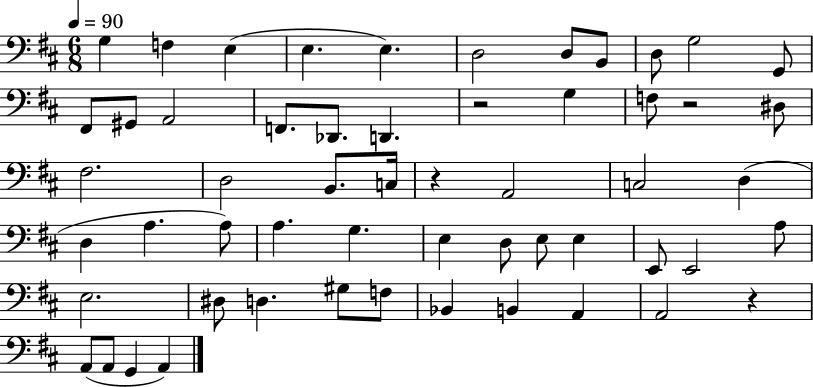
{
  \clef bass
  \numericTimeSignature
  \time 6/8
  \key d \major
  \tempo 4 = 90
  g4 f4 e4( | e4. e4.) | d2 d8 b,8 | d8 g2 g,8 | \break fis,8 gis,8 a,2 | f,8. des,8. d,4. | r2 g4 | f8 r2 dis8 | \break fis2. | d2 b,8. c16 | r4 a,2 | c2 d4( | \break d4 a4. a8) | a4. g4. | e4 d8 e8 e4 | e,8 e,2 a8 | \break e2. | dis8 d4. gis8 f8 | bes,4 b,4 a,4 | a,2 r4 | \break a,8( a,8 g,4 a,4) | \bar "|."
}